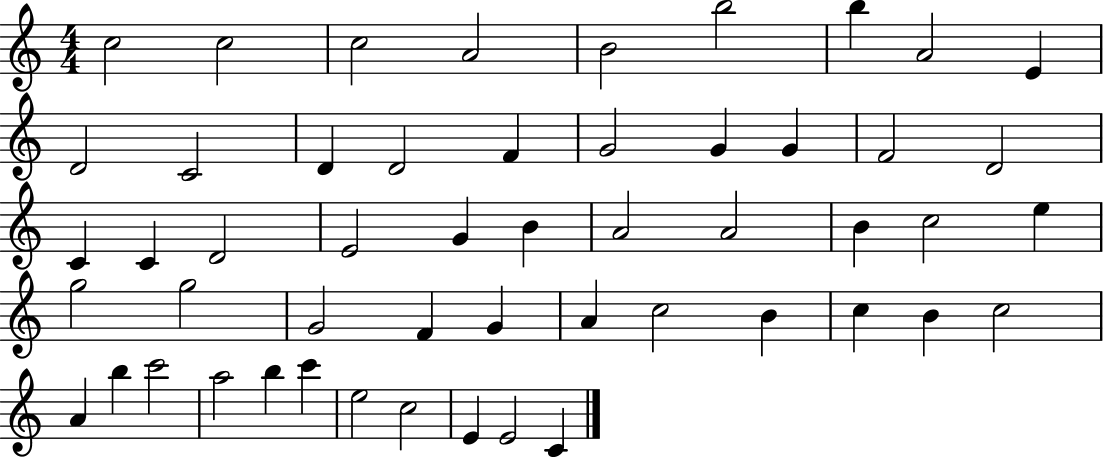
X:1
T:
M:4/4
L:1/8
K:C
c4 c4 | c4 A4 | B4 b4 | b2 A4 E2 |
D4 C4 | D2 D4 F2 | G4 G2 G2 | F4 D4 |
C2 C2 D4 | E4 G2 B2 | A4 A4 | B2 c4 e2 |
g4 g4 | G4 F2 G2 | A2 c4 B2 | c2 B2 c4 |
A2 b2 c'4 | a4 b2 c'2 | e4 c4 | E2 E4 C2 |]